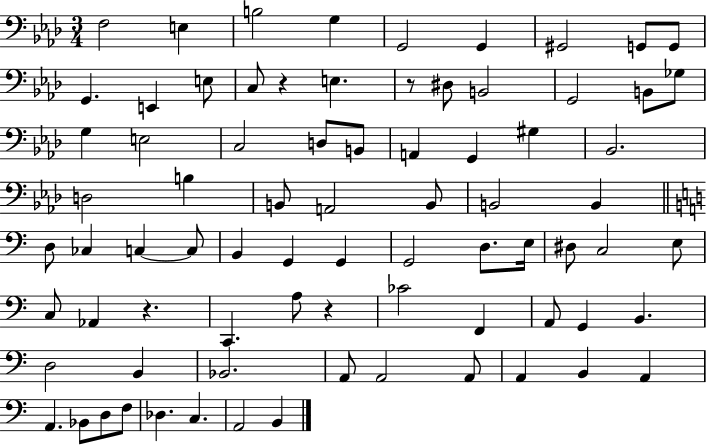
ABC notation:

X:1
T:
M:3/4
L:1/8
K:Ab clef=bass
F,4 =E,2 | =B,4 G,2 | G,,4 G,,2 | ^G,,4 =G,, =G,, |
G,,3 =E,,2 =E, | C, z2 =E,3 | z ^D, =B,,4 | G,,4 =B,, _G, |
G,2 =E,4 | C,4 =D, =B,, | =A,,2 G,,2 ^G,2 | B,,6 |
=D,4 =B,2 | =B,, =A,,4 =B,, | =B,,4 =B,,2 ||
K:C clef=bass
D, _C,2 =C,2- =C, | B,,2 G,,2 G,,2 | G,,4 D,3/2 E,/2 | ^D, C,4 E, |
C, _A,,2 z3 | C,,3 A, z2 | _C4 F,,2 | A,, G,,2 B,,3 |
D,4 B,,2 | _B,,6 | A,, A,,4 A,, | A,,2 B,,2 A,,2 |
A,,3 _B,, D, F, | _D,3 C,3 | A,,4 B,,2 |]